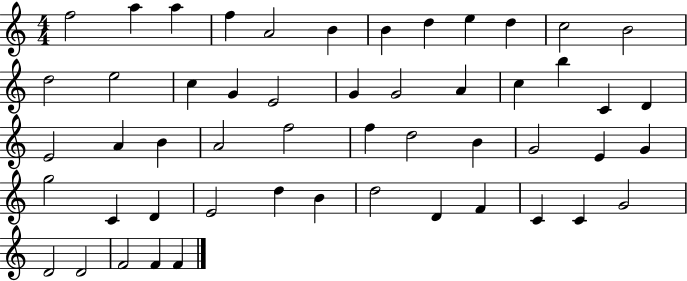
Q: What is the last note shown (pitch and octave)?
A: F4